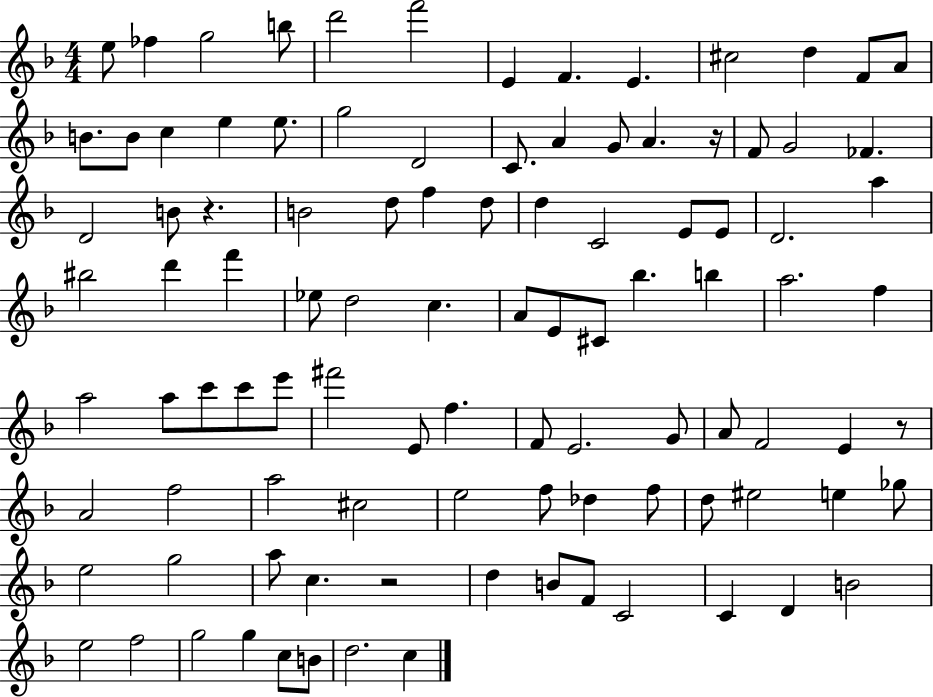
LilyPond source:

{
  \clef treble
  \numericTimeSignature
  \time 4/4
  \key f \major
  e''8 fes''4 g''2 b''8 | d'''2 f'''2 | e'4 f'4. e'4. | cis''2 d''4 f'8 a'8 | \break b'8. b'8 c''4 e''4 e''8. | g''2 d'2 | c'8. a'4 g'8 a'4. r16 | f'8 g'2 fes'4. | \break d'2 b'8 r4. | b'2 d''8 f''4 d''8 | d''4 c'2 e'8 e'8 | d'2. a''4 | \break bis''2 d'''4 f'''4 | ees''8 d''2 c''4. | a'8 e'8 cis'8 bes''4. b''4 | a''2. f''4 | \break a''2 a''8 c'''8 c'''8 e'''8 | fis'''2 e'8 f''4. | f'8 e'2. g'8 | a'8 f'2 e'4 r8 | \break a'2 f''2 | a''2 cis''2 | e''2 f''8 des''4 f''8 | d''8 eis''2 e''4 ges''8 | \break e''2 g''2 | a''8 c''4. r2 | d''4 b'8 f'8 c'2 | c'4 d'4 b'2 | \break e''2 f''2 | g''2 g''4 c''8 b'8 | d''2. c''4 | \bar "|."
}